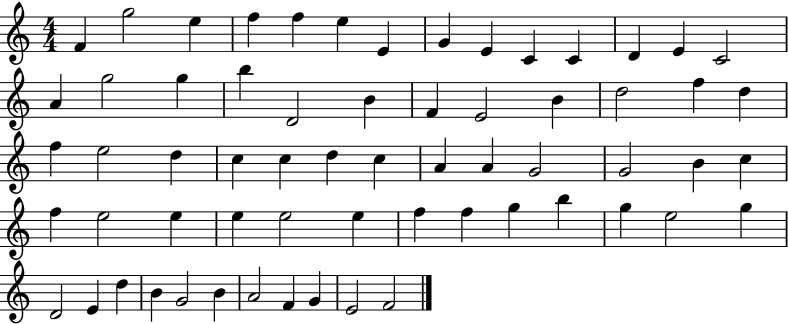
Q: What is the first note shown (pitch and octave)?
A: F4